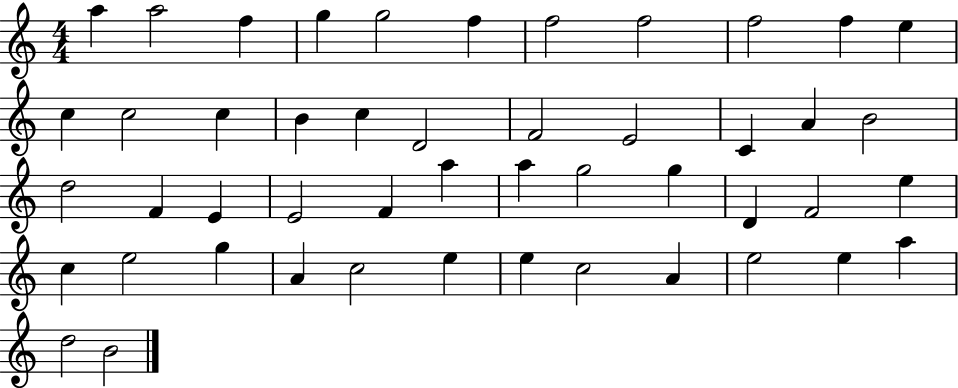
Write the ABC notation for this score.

X:1
T:
M:4/4
L:1/8
K:C
a2 a4 f2 | g2 g4 f2 | f4 f4 | f4 f2 e2 |
c2 c4 c2 | B2 c2 D4 | F4 E4 | C2 A2 B4 |
d4 F2 E2 | E4 F2 a2 | a2 g4 g2 | D2 F4 e2 |
c2 e4 g2 | A2 c4 e2 | e2 c4 A2 | e4 e2 a2 |
d4 B4 |]